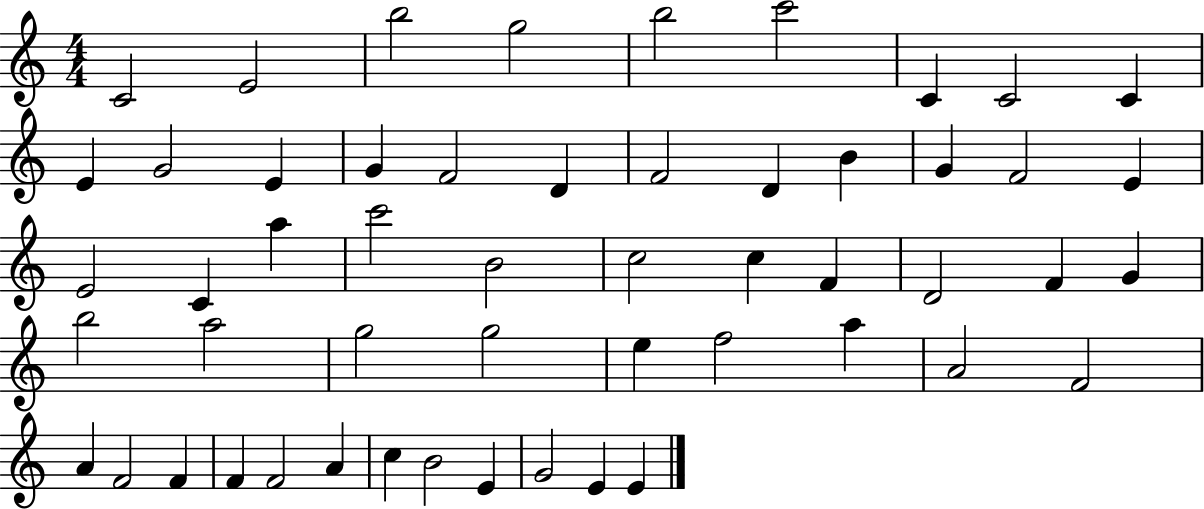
C4/h E4/h B5/h G5/h B5/h C6/h C4/q C4/h C4/q E4/q G4/h E4/q G4/q F4/h D4/q F4/h D4/q B4/q G4/q F4/h E4/q E4/h C4/q A5/q C6/h B4/h C5/h C5/q F4/q D4/h F4/q G4/q B5/h A5/h G5/h G5/h E5/q F5/h A5/q A4/h F4/h A4/q F4/h F4/q F4/q F4/h A4/q C5/q B4/h E4/q G4/h E4/q E4/q